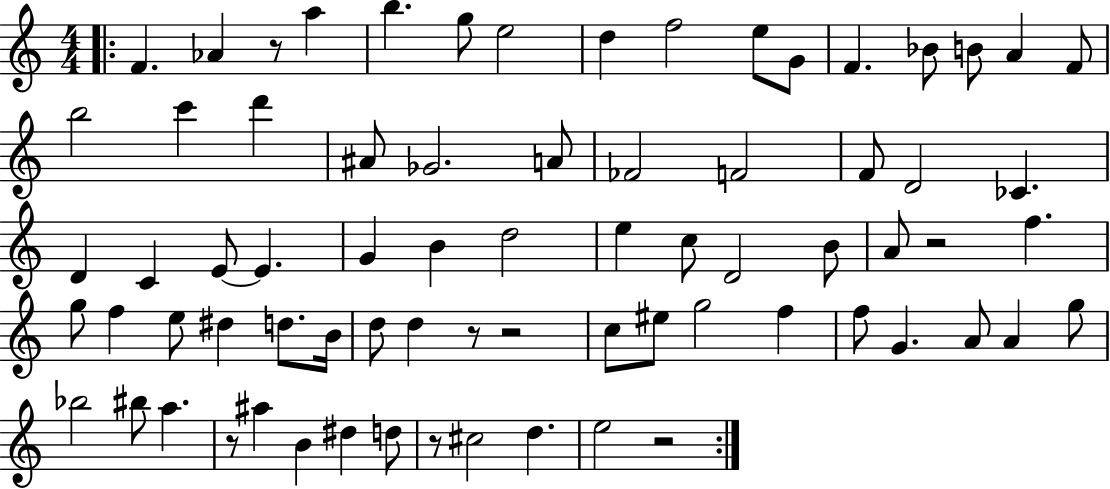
F4/q. Ab4/q R/e A5/q B5/q. G5/e E5/h D5/q F5/h E5/e G4/e F4/q. Bb4/e B4/e A4/q F4/e B5/h C6/q D6/q A#4/e Gb4/h. A4/e Fb4/h F4/h F4/e D4/h Cb4/q. D4/q C4/q E4/e E4/q. G4/q B4/q D5/h E5/q C5/e D4/h B4/e A4/e R/h F5/q. G5/e F5/q E5/e D#5/q D5/e. B4/s D5/e D5/q R/e R/h C5/e E#5/e G5/h F5/q F5/e G4/q. A4/e A4/q G5/e Bb5/h B#5/e A5/q. R/e A#5/q B4/q D#5/q D5/e R/e C#5/h D5/q. E5/h R/h